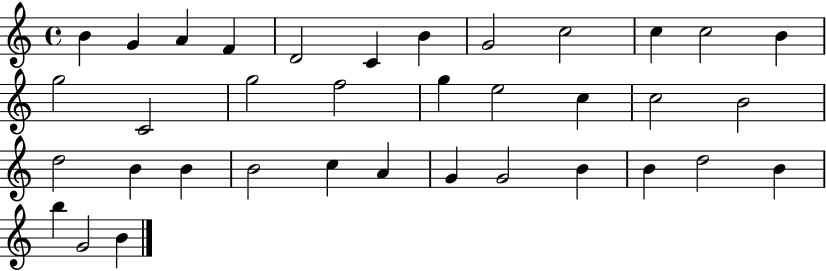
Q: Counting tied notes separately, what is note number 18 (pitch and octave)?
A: E5